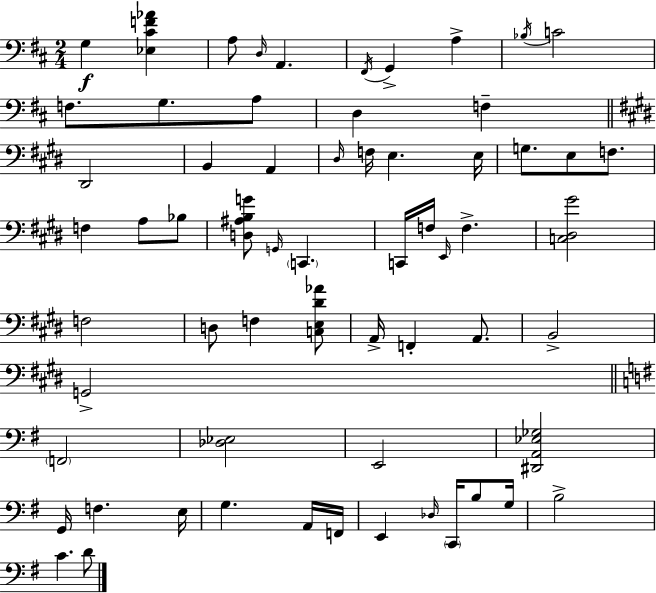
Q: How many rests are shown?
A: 0